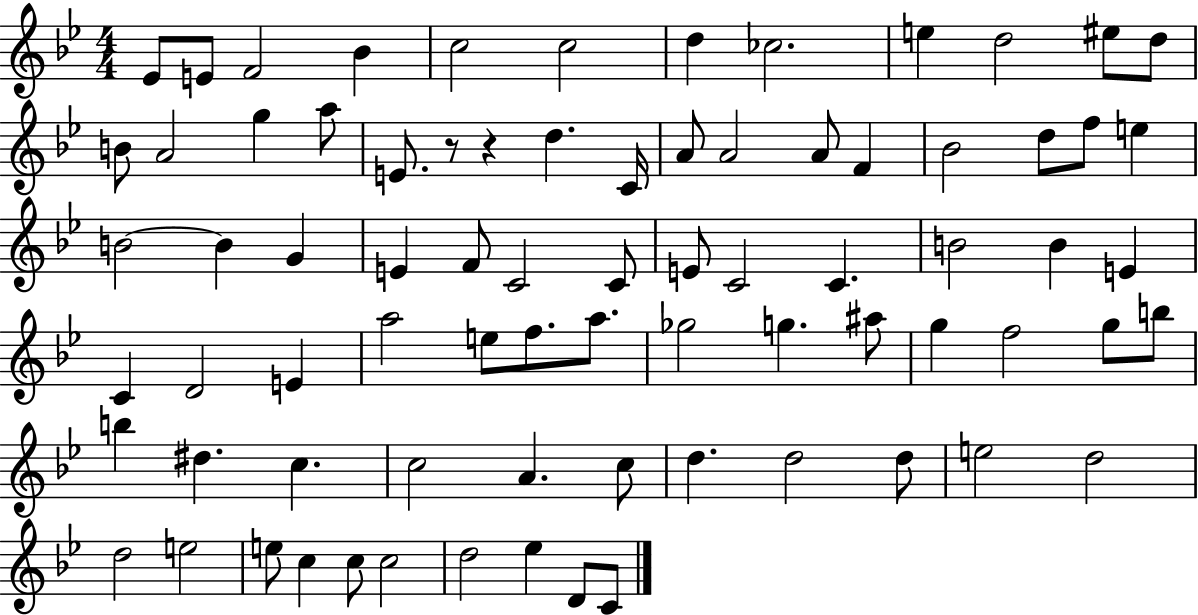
X:1
T:
M:4/4
L:1/8
K:Bb
E =E F4 B2 | c4 c4 | d2 _c6 | =e2 d4 ^e d |
=B A4 g2 a | =E3/2 z z2 d3 C/2 | A A4 A F2 | B4 d f =e2 |
=B4- =B2 G2 | =E2 F C4 C | =E C4 C3 | =B4 =B2 =E2 |
C2 D4 =E2 | a4 =e f3/2 a3/2 | _g4 =g3 ^a | g2 f4 g =b |
=b2 ^d3 c3 | c4 A3 c | d3 d4 d | =e4 d4 |
d4 =e4 | =e c2 c c4 | d4 e2 D C |]